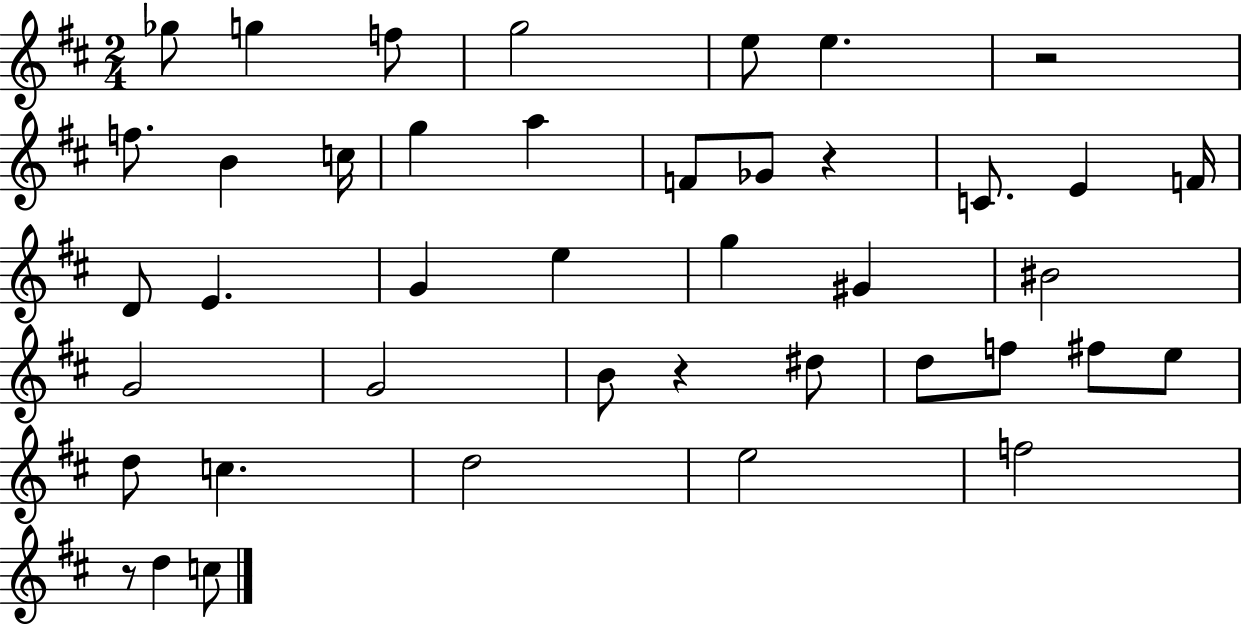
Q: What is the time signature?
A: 2/4